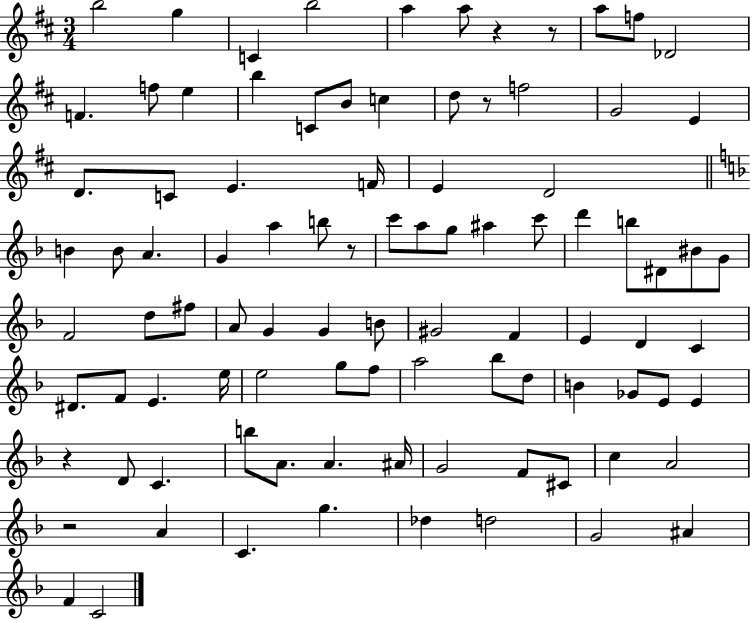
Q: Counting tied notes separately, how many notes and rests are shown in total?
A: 94